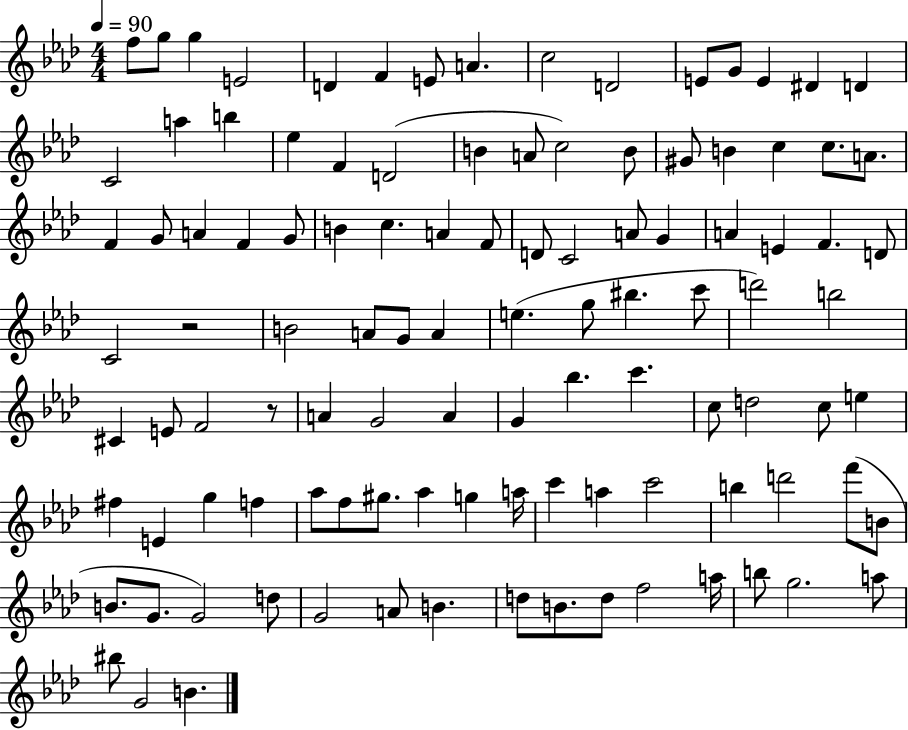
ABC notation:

X:1
T:
M:4/4
L:1/8
Q:1/4=90
K:Ab
f g g2 =E4 | =D2 F2 =E =A3 | c4 =D4 | =E G =E2 ^D2 =D2 |
C4 =a2 =b2 | e2 F2 (=D4 | =B2 =A c4) =B | ^G =B2 c2 c3/2 =A3/2 |
F2 G =A2 F2 G | =B2 c3 =A2 F | =D C4 =A G2 | =A2 =E2 F3 =D |
C4 z4 | =B4 =A G =A2 | (=e3 g ^b3 c' | =d'4) =b4 |
^C2 =E F4 z | =A2 G4 =A2 | G2 b3 c'3 | c =d4 c =e2 |
^f2 =E2 g2 =f2 | a f ^g3/2 a2 =g2 =a/2 | c'2 =a2 c'4 | =b2 =d'4 (f' =B |
=B3/2 G3/2 G4) =d | G4 =A =B3 | =d =B3/2 =d f4 =a/2 | =b g6 =a |
^b G4 =B3 |]